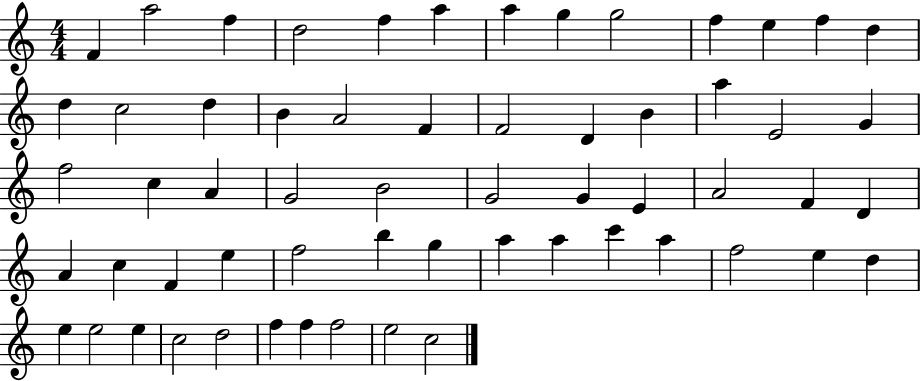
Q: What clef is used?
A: treble